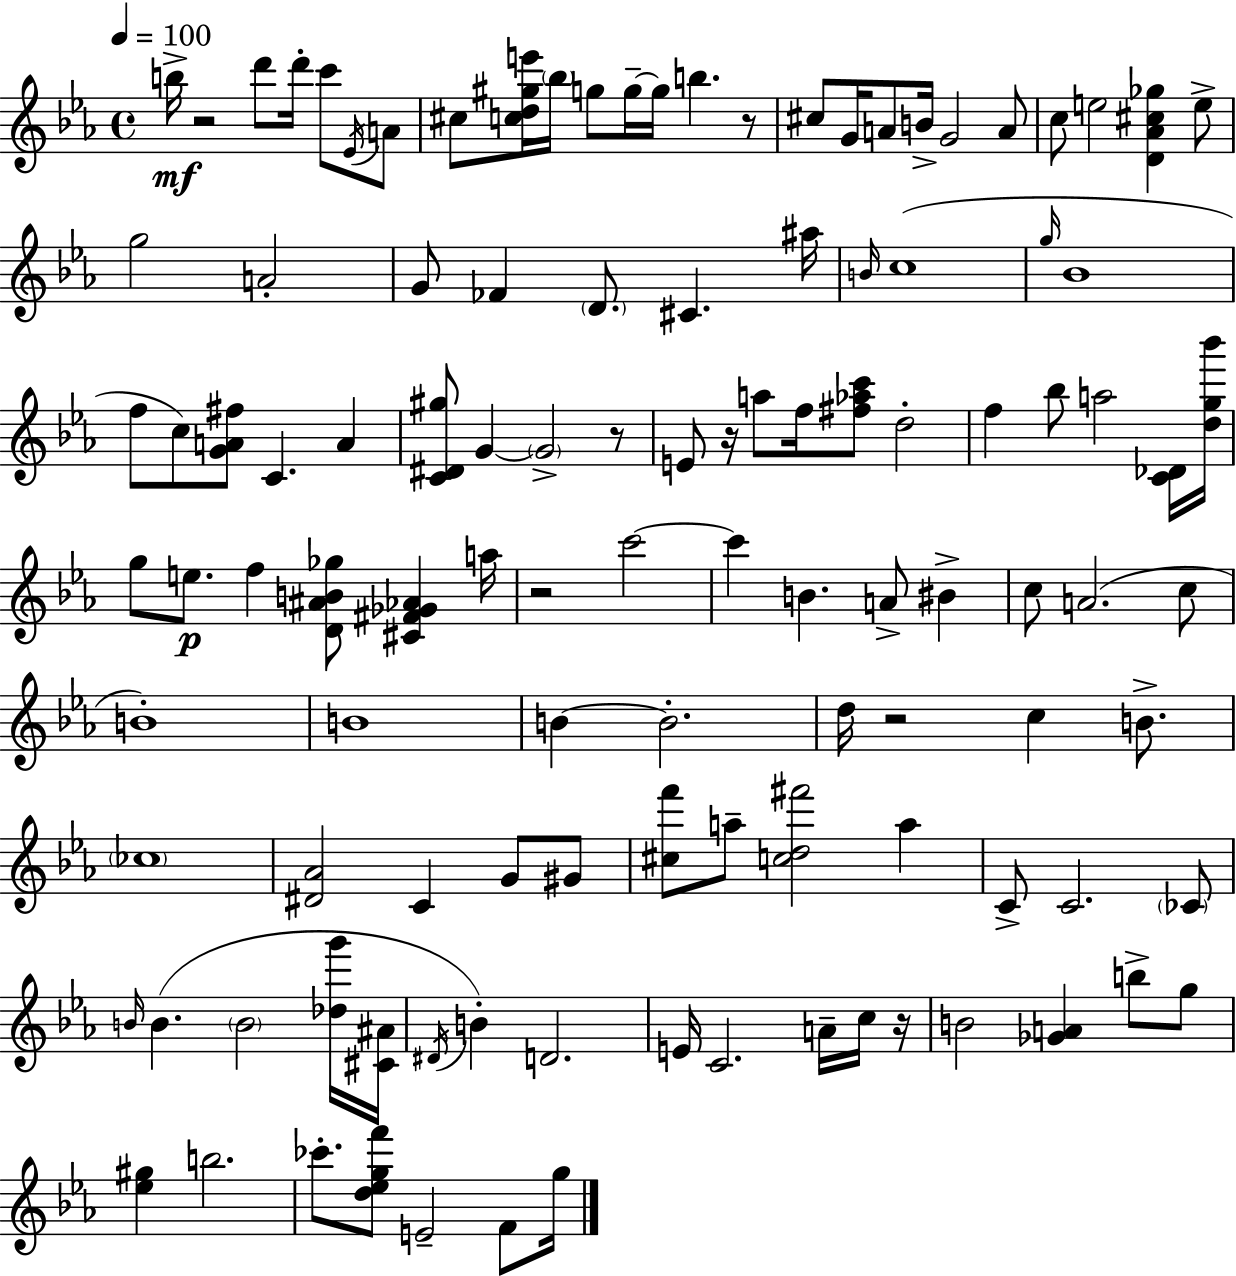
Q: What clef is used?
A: treble